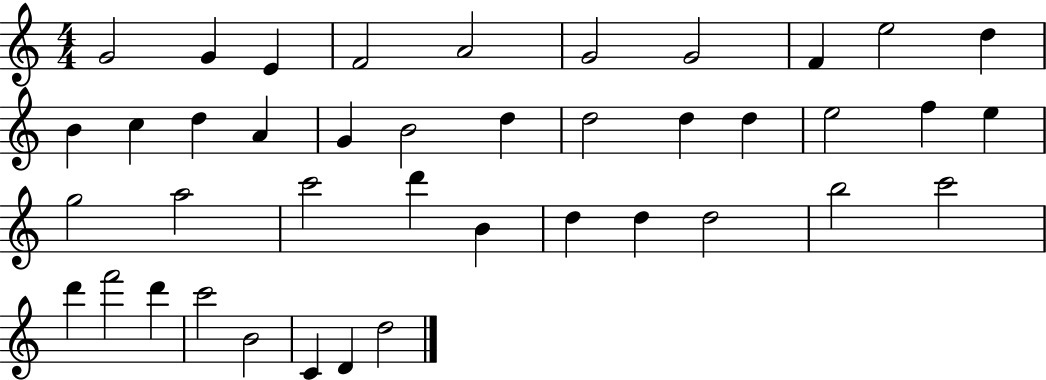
{
  \clef treble
  \numericTimeSignature
  \time 4/4
  \key c \major
  g'2 g'4 e'4 | f'2 a'2 | g'2 g'2 | f'4 e''2 d''4 | \break b'4 c''4 d''4 a'4 | g'4 b'2 d''4 | d''2 d''4 d''4 | e''2 f''4 e''4 | \break g''2 a''2 | c'''2 d'''4 b'4 | d''4 d''4 d''2 | b''2 c'''2 | \break d'''4 f'''2 d'''4 | c'''2 b'2 | c'4 d'4 d''2 | \bar "|."
}